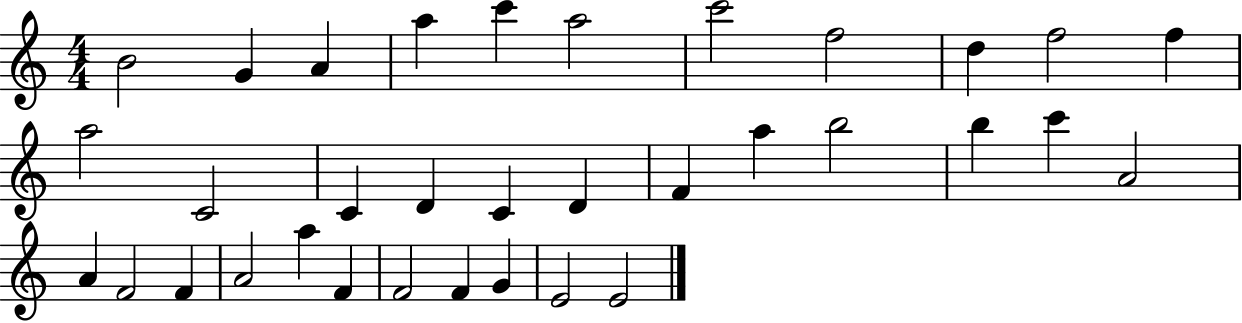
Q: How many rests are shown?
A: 0